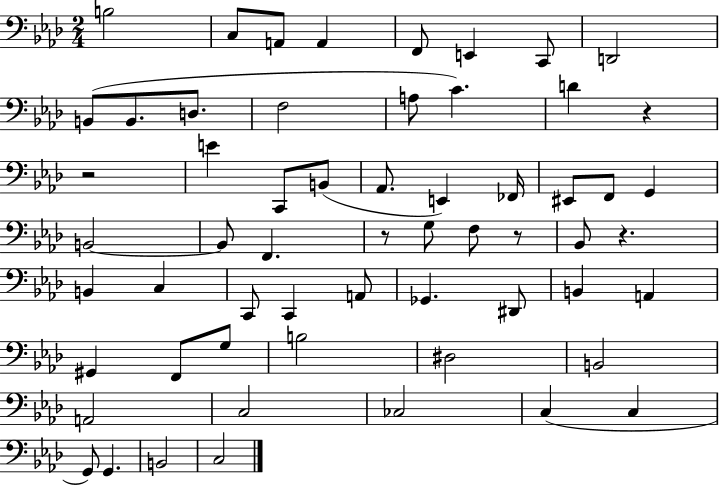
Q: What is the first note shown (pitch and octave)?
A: B3